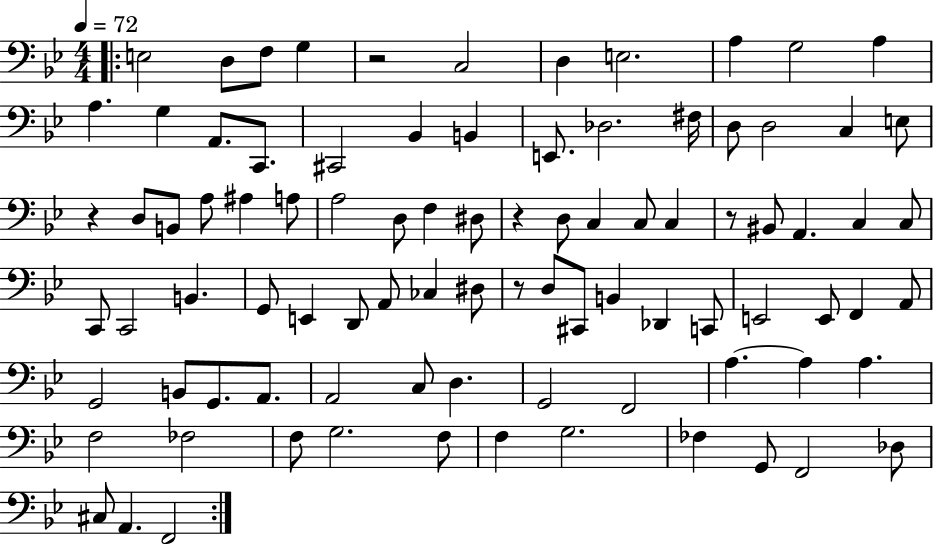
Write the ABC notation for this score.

X:1
T:
M:4/4
L:1/8
Q:1/4=72
K:Bb clef=bass
|: =E,4 D, F, G,2 | z4 C,4 | D,2 =E,6 | A,2 G,4 A,2 |
A,3 G,2 A,,3/2 C,,3/2 | ^C,,4 B,,2 =B,,2 | =E,,3/2 _D,6 ^F,/2 | D, D,4 C,2 =E, |
z2 D, =B,, A, ^A,2 =A, | A,4 D, F,2 ^D, | z2 D, C,2 C, C,2 | z ^B,, A,,3 C,2 C, |
C,, C,,4 =B,,3 | G,, =E,,2 D,, A,, _C,2 ^D, | z D, ^C,, =B,,2 _D,,2 =C,, | =E,,4 =E,, F,,2 A,, |
G,,4 =B,, G,,3/2 A,,3/2 | A,,4 C, D,3 | G,,4 F,,4 | A,3- A,2 A,3 |
F,4 _F,4 | F, G,6 F, | F,2 G,6 | _F,2 G,, =F,,4 _D, |
^C, A,,3 F,,4 :|